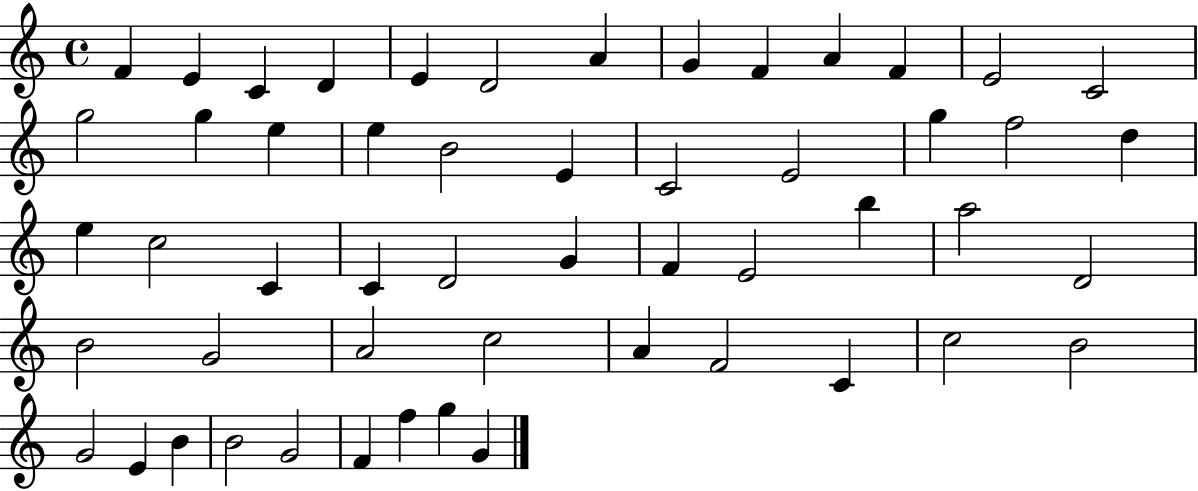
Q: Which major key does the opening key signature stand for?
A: C major